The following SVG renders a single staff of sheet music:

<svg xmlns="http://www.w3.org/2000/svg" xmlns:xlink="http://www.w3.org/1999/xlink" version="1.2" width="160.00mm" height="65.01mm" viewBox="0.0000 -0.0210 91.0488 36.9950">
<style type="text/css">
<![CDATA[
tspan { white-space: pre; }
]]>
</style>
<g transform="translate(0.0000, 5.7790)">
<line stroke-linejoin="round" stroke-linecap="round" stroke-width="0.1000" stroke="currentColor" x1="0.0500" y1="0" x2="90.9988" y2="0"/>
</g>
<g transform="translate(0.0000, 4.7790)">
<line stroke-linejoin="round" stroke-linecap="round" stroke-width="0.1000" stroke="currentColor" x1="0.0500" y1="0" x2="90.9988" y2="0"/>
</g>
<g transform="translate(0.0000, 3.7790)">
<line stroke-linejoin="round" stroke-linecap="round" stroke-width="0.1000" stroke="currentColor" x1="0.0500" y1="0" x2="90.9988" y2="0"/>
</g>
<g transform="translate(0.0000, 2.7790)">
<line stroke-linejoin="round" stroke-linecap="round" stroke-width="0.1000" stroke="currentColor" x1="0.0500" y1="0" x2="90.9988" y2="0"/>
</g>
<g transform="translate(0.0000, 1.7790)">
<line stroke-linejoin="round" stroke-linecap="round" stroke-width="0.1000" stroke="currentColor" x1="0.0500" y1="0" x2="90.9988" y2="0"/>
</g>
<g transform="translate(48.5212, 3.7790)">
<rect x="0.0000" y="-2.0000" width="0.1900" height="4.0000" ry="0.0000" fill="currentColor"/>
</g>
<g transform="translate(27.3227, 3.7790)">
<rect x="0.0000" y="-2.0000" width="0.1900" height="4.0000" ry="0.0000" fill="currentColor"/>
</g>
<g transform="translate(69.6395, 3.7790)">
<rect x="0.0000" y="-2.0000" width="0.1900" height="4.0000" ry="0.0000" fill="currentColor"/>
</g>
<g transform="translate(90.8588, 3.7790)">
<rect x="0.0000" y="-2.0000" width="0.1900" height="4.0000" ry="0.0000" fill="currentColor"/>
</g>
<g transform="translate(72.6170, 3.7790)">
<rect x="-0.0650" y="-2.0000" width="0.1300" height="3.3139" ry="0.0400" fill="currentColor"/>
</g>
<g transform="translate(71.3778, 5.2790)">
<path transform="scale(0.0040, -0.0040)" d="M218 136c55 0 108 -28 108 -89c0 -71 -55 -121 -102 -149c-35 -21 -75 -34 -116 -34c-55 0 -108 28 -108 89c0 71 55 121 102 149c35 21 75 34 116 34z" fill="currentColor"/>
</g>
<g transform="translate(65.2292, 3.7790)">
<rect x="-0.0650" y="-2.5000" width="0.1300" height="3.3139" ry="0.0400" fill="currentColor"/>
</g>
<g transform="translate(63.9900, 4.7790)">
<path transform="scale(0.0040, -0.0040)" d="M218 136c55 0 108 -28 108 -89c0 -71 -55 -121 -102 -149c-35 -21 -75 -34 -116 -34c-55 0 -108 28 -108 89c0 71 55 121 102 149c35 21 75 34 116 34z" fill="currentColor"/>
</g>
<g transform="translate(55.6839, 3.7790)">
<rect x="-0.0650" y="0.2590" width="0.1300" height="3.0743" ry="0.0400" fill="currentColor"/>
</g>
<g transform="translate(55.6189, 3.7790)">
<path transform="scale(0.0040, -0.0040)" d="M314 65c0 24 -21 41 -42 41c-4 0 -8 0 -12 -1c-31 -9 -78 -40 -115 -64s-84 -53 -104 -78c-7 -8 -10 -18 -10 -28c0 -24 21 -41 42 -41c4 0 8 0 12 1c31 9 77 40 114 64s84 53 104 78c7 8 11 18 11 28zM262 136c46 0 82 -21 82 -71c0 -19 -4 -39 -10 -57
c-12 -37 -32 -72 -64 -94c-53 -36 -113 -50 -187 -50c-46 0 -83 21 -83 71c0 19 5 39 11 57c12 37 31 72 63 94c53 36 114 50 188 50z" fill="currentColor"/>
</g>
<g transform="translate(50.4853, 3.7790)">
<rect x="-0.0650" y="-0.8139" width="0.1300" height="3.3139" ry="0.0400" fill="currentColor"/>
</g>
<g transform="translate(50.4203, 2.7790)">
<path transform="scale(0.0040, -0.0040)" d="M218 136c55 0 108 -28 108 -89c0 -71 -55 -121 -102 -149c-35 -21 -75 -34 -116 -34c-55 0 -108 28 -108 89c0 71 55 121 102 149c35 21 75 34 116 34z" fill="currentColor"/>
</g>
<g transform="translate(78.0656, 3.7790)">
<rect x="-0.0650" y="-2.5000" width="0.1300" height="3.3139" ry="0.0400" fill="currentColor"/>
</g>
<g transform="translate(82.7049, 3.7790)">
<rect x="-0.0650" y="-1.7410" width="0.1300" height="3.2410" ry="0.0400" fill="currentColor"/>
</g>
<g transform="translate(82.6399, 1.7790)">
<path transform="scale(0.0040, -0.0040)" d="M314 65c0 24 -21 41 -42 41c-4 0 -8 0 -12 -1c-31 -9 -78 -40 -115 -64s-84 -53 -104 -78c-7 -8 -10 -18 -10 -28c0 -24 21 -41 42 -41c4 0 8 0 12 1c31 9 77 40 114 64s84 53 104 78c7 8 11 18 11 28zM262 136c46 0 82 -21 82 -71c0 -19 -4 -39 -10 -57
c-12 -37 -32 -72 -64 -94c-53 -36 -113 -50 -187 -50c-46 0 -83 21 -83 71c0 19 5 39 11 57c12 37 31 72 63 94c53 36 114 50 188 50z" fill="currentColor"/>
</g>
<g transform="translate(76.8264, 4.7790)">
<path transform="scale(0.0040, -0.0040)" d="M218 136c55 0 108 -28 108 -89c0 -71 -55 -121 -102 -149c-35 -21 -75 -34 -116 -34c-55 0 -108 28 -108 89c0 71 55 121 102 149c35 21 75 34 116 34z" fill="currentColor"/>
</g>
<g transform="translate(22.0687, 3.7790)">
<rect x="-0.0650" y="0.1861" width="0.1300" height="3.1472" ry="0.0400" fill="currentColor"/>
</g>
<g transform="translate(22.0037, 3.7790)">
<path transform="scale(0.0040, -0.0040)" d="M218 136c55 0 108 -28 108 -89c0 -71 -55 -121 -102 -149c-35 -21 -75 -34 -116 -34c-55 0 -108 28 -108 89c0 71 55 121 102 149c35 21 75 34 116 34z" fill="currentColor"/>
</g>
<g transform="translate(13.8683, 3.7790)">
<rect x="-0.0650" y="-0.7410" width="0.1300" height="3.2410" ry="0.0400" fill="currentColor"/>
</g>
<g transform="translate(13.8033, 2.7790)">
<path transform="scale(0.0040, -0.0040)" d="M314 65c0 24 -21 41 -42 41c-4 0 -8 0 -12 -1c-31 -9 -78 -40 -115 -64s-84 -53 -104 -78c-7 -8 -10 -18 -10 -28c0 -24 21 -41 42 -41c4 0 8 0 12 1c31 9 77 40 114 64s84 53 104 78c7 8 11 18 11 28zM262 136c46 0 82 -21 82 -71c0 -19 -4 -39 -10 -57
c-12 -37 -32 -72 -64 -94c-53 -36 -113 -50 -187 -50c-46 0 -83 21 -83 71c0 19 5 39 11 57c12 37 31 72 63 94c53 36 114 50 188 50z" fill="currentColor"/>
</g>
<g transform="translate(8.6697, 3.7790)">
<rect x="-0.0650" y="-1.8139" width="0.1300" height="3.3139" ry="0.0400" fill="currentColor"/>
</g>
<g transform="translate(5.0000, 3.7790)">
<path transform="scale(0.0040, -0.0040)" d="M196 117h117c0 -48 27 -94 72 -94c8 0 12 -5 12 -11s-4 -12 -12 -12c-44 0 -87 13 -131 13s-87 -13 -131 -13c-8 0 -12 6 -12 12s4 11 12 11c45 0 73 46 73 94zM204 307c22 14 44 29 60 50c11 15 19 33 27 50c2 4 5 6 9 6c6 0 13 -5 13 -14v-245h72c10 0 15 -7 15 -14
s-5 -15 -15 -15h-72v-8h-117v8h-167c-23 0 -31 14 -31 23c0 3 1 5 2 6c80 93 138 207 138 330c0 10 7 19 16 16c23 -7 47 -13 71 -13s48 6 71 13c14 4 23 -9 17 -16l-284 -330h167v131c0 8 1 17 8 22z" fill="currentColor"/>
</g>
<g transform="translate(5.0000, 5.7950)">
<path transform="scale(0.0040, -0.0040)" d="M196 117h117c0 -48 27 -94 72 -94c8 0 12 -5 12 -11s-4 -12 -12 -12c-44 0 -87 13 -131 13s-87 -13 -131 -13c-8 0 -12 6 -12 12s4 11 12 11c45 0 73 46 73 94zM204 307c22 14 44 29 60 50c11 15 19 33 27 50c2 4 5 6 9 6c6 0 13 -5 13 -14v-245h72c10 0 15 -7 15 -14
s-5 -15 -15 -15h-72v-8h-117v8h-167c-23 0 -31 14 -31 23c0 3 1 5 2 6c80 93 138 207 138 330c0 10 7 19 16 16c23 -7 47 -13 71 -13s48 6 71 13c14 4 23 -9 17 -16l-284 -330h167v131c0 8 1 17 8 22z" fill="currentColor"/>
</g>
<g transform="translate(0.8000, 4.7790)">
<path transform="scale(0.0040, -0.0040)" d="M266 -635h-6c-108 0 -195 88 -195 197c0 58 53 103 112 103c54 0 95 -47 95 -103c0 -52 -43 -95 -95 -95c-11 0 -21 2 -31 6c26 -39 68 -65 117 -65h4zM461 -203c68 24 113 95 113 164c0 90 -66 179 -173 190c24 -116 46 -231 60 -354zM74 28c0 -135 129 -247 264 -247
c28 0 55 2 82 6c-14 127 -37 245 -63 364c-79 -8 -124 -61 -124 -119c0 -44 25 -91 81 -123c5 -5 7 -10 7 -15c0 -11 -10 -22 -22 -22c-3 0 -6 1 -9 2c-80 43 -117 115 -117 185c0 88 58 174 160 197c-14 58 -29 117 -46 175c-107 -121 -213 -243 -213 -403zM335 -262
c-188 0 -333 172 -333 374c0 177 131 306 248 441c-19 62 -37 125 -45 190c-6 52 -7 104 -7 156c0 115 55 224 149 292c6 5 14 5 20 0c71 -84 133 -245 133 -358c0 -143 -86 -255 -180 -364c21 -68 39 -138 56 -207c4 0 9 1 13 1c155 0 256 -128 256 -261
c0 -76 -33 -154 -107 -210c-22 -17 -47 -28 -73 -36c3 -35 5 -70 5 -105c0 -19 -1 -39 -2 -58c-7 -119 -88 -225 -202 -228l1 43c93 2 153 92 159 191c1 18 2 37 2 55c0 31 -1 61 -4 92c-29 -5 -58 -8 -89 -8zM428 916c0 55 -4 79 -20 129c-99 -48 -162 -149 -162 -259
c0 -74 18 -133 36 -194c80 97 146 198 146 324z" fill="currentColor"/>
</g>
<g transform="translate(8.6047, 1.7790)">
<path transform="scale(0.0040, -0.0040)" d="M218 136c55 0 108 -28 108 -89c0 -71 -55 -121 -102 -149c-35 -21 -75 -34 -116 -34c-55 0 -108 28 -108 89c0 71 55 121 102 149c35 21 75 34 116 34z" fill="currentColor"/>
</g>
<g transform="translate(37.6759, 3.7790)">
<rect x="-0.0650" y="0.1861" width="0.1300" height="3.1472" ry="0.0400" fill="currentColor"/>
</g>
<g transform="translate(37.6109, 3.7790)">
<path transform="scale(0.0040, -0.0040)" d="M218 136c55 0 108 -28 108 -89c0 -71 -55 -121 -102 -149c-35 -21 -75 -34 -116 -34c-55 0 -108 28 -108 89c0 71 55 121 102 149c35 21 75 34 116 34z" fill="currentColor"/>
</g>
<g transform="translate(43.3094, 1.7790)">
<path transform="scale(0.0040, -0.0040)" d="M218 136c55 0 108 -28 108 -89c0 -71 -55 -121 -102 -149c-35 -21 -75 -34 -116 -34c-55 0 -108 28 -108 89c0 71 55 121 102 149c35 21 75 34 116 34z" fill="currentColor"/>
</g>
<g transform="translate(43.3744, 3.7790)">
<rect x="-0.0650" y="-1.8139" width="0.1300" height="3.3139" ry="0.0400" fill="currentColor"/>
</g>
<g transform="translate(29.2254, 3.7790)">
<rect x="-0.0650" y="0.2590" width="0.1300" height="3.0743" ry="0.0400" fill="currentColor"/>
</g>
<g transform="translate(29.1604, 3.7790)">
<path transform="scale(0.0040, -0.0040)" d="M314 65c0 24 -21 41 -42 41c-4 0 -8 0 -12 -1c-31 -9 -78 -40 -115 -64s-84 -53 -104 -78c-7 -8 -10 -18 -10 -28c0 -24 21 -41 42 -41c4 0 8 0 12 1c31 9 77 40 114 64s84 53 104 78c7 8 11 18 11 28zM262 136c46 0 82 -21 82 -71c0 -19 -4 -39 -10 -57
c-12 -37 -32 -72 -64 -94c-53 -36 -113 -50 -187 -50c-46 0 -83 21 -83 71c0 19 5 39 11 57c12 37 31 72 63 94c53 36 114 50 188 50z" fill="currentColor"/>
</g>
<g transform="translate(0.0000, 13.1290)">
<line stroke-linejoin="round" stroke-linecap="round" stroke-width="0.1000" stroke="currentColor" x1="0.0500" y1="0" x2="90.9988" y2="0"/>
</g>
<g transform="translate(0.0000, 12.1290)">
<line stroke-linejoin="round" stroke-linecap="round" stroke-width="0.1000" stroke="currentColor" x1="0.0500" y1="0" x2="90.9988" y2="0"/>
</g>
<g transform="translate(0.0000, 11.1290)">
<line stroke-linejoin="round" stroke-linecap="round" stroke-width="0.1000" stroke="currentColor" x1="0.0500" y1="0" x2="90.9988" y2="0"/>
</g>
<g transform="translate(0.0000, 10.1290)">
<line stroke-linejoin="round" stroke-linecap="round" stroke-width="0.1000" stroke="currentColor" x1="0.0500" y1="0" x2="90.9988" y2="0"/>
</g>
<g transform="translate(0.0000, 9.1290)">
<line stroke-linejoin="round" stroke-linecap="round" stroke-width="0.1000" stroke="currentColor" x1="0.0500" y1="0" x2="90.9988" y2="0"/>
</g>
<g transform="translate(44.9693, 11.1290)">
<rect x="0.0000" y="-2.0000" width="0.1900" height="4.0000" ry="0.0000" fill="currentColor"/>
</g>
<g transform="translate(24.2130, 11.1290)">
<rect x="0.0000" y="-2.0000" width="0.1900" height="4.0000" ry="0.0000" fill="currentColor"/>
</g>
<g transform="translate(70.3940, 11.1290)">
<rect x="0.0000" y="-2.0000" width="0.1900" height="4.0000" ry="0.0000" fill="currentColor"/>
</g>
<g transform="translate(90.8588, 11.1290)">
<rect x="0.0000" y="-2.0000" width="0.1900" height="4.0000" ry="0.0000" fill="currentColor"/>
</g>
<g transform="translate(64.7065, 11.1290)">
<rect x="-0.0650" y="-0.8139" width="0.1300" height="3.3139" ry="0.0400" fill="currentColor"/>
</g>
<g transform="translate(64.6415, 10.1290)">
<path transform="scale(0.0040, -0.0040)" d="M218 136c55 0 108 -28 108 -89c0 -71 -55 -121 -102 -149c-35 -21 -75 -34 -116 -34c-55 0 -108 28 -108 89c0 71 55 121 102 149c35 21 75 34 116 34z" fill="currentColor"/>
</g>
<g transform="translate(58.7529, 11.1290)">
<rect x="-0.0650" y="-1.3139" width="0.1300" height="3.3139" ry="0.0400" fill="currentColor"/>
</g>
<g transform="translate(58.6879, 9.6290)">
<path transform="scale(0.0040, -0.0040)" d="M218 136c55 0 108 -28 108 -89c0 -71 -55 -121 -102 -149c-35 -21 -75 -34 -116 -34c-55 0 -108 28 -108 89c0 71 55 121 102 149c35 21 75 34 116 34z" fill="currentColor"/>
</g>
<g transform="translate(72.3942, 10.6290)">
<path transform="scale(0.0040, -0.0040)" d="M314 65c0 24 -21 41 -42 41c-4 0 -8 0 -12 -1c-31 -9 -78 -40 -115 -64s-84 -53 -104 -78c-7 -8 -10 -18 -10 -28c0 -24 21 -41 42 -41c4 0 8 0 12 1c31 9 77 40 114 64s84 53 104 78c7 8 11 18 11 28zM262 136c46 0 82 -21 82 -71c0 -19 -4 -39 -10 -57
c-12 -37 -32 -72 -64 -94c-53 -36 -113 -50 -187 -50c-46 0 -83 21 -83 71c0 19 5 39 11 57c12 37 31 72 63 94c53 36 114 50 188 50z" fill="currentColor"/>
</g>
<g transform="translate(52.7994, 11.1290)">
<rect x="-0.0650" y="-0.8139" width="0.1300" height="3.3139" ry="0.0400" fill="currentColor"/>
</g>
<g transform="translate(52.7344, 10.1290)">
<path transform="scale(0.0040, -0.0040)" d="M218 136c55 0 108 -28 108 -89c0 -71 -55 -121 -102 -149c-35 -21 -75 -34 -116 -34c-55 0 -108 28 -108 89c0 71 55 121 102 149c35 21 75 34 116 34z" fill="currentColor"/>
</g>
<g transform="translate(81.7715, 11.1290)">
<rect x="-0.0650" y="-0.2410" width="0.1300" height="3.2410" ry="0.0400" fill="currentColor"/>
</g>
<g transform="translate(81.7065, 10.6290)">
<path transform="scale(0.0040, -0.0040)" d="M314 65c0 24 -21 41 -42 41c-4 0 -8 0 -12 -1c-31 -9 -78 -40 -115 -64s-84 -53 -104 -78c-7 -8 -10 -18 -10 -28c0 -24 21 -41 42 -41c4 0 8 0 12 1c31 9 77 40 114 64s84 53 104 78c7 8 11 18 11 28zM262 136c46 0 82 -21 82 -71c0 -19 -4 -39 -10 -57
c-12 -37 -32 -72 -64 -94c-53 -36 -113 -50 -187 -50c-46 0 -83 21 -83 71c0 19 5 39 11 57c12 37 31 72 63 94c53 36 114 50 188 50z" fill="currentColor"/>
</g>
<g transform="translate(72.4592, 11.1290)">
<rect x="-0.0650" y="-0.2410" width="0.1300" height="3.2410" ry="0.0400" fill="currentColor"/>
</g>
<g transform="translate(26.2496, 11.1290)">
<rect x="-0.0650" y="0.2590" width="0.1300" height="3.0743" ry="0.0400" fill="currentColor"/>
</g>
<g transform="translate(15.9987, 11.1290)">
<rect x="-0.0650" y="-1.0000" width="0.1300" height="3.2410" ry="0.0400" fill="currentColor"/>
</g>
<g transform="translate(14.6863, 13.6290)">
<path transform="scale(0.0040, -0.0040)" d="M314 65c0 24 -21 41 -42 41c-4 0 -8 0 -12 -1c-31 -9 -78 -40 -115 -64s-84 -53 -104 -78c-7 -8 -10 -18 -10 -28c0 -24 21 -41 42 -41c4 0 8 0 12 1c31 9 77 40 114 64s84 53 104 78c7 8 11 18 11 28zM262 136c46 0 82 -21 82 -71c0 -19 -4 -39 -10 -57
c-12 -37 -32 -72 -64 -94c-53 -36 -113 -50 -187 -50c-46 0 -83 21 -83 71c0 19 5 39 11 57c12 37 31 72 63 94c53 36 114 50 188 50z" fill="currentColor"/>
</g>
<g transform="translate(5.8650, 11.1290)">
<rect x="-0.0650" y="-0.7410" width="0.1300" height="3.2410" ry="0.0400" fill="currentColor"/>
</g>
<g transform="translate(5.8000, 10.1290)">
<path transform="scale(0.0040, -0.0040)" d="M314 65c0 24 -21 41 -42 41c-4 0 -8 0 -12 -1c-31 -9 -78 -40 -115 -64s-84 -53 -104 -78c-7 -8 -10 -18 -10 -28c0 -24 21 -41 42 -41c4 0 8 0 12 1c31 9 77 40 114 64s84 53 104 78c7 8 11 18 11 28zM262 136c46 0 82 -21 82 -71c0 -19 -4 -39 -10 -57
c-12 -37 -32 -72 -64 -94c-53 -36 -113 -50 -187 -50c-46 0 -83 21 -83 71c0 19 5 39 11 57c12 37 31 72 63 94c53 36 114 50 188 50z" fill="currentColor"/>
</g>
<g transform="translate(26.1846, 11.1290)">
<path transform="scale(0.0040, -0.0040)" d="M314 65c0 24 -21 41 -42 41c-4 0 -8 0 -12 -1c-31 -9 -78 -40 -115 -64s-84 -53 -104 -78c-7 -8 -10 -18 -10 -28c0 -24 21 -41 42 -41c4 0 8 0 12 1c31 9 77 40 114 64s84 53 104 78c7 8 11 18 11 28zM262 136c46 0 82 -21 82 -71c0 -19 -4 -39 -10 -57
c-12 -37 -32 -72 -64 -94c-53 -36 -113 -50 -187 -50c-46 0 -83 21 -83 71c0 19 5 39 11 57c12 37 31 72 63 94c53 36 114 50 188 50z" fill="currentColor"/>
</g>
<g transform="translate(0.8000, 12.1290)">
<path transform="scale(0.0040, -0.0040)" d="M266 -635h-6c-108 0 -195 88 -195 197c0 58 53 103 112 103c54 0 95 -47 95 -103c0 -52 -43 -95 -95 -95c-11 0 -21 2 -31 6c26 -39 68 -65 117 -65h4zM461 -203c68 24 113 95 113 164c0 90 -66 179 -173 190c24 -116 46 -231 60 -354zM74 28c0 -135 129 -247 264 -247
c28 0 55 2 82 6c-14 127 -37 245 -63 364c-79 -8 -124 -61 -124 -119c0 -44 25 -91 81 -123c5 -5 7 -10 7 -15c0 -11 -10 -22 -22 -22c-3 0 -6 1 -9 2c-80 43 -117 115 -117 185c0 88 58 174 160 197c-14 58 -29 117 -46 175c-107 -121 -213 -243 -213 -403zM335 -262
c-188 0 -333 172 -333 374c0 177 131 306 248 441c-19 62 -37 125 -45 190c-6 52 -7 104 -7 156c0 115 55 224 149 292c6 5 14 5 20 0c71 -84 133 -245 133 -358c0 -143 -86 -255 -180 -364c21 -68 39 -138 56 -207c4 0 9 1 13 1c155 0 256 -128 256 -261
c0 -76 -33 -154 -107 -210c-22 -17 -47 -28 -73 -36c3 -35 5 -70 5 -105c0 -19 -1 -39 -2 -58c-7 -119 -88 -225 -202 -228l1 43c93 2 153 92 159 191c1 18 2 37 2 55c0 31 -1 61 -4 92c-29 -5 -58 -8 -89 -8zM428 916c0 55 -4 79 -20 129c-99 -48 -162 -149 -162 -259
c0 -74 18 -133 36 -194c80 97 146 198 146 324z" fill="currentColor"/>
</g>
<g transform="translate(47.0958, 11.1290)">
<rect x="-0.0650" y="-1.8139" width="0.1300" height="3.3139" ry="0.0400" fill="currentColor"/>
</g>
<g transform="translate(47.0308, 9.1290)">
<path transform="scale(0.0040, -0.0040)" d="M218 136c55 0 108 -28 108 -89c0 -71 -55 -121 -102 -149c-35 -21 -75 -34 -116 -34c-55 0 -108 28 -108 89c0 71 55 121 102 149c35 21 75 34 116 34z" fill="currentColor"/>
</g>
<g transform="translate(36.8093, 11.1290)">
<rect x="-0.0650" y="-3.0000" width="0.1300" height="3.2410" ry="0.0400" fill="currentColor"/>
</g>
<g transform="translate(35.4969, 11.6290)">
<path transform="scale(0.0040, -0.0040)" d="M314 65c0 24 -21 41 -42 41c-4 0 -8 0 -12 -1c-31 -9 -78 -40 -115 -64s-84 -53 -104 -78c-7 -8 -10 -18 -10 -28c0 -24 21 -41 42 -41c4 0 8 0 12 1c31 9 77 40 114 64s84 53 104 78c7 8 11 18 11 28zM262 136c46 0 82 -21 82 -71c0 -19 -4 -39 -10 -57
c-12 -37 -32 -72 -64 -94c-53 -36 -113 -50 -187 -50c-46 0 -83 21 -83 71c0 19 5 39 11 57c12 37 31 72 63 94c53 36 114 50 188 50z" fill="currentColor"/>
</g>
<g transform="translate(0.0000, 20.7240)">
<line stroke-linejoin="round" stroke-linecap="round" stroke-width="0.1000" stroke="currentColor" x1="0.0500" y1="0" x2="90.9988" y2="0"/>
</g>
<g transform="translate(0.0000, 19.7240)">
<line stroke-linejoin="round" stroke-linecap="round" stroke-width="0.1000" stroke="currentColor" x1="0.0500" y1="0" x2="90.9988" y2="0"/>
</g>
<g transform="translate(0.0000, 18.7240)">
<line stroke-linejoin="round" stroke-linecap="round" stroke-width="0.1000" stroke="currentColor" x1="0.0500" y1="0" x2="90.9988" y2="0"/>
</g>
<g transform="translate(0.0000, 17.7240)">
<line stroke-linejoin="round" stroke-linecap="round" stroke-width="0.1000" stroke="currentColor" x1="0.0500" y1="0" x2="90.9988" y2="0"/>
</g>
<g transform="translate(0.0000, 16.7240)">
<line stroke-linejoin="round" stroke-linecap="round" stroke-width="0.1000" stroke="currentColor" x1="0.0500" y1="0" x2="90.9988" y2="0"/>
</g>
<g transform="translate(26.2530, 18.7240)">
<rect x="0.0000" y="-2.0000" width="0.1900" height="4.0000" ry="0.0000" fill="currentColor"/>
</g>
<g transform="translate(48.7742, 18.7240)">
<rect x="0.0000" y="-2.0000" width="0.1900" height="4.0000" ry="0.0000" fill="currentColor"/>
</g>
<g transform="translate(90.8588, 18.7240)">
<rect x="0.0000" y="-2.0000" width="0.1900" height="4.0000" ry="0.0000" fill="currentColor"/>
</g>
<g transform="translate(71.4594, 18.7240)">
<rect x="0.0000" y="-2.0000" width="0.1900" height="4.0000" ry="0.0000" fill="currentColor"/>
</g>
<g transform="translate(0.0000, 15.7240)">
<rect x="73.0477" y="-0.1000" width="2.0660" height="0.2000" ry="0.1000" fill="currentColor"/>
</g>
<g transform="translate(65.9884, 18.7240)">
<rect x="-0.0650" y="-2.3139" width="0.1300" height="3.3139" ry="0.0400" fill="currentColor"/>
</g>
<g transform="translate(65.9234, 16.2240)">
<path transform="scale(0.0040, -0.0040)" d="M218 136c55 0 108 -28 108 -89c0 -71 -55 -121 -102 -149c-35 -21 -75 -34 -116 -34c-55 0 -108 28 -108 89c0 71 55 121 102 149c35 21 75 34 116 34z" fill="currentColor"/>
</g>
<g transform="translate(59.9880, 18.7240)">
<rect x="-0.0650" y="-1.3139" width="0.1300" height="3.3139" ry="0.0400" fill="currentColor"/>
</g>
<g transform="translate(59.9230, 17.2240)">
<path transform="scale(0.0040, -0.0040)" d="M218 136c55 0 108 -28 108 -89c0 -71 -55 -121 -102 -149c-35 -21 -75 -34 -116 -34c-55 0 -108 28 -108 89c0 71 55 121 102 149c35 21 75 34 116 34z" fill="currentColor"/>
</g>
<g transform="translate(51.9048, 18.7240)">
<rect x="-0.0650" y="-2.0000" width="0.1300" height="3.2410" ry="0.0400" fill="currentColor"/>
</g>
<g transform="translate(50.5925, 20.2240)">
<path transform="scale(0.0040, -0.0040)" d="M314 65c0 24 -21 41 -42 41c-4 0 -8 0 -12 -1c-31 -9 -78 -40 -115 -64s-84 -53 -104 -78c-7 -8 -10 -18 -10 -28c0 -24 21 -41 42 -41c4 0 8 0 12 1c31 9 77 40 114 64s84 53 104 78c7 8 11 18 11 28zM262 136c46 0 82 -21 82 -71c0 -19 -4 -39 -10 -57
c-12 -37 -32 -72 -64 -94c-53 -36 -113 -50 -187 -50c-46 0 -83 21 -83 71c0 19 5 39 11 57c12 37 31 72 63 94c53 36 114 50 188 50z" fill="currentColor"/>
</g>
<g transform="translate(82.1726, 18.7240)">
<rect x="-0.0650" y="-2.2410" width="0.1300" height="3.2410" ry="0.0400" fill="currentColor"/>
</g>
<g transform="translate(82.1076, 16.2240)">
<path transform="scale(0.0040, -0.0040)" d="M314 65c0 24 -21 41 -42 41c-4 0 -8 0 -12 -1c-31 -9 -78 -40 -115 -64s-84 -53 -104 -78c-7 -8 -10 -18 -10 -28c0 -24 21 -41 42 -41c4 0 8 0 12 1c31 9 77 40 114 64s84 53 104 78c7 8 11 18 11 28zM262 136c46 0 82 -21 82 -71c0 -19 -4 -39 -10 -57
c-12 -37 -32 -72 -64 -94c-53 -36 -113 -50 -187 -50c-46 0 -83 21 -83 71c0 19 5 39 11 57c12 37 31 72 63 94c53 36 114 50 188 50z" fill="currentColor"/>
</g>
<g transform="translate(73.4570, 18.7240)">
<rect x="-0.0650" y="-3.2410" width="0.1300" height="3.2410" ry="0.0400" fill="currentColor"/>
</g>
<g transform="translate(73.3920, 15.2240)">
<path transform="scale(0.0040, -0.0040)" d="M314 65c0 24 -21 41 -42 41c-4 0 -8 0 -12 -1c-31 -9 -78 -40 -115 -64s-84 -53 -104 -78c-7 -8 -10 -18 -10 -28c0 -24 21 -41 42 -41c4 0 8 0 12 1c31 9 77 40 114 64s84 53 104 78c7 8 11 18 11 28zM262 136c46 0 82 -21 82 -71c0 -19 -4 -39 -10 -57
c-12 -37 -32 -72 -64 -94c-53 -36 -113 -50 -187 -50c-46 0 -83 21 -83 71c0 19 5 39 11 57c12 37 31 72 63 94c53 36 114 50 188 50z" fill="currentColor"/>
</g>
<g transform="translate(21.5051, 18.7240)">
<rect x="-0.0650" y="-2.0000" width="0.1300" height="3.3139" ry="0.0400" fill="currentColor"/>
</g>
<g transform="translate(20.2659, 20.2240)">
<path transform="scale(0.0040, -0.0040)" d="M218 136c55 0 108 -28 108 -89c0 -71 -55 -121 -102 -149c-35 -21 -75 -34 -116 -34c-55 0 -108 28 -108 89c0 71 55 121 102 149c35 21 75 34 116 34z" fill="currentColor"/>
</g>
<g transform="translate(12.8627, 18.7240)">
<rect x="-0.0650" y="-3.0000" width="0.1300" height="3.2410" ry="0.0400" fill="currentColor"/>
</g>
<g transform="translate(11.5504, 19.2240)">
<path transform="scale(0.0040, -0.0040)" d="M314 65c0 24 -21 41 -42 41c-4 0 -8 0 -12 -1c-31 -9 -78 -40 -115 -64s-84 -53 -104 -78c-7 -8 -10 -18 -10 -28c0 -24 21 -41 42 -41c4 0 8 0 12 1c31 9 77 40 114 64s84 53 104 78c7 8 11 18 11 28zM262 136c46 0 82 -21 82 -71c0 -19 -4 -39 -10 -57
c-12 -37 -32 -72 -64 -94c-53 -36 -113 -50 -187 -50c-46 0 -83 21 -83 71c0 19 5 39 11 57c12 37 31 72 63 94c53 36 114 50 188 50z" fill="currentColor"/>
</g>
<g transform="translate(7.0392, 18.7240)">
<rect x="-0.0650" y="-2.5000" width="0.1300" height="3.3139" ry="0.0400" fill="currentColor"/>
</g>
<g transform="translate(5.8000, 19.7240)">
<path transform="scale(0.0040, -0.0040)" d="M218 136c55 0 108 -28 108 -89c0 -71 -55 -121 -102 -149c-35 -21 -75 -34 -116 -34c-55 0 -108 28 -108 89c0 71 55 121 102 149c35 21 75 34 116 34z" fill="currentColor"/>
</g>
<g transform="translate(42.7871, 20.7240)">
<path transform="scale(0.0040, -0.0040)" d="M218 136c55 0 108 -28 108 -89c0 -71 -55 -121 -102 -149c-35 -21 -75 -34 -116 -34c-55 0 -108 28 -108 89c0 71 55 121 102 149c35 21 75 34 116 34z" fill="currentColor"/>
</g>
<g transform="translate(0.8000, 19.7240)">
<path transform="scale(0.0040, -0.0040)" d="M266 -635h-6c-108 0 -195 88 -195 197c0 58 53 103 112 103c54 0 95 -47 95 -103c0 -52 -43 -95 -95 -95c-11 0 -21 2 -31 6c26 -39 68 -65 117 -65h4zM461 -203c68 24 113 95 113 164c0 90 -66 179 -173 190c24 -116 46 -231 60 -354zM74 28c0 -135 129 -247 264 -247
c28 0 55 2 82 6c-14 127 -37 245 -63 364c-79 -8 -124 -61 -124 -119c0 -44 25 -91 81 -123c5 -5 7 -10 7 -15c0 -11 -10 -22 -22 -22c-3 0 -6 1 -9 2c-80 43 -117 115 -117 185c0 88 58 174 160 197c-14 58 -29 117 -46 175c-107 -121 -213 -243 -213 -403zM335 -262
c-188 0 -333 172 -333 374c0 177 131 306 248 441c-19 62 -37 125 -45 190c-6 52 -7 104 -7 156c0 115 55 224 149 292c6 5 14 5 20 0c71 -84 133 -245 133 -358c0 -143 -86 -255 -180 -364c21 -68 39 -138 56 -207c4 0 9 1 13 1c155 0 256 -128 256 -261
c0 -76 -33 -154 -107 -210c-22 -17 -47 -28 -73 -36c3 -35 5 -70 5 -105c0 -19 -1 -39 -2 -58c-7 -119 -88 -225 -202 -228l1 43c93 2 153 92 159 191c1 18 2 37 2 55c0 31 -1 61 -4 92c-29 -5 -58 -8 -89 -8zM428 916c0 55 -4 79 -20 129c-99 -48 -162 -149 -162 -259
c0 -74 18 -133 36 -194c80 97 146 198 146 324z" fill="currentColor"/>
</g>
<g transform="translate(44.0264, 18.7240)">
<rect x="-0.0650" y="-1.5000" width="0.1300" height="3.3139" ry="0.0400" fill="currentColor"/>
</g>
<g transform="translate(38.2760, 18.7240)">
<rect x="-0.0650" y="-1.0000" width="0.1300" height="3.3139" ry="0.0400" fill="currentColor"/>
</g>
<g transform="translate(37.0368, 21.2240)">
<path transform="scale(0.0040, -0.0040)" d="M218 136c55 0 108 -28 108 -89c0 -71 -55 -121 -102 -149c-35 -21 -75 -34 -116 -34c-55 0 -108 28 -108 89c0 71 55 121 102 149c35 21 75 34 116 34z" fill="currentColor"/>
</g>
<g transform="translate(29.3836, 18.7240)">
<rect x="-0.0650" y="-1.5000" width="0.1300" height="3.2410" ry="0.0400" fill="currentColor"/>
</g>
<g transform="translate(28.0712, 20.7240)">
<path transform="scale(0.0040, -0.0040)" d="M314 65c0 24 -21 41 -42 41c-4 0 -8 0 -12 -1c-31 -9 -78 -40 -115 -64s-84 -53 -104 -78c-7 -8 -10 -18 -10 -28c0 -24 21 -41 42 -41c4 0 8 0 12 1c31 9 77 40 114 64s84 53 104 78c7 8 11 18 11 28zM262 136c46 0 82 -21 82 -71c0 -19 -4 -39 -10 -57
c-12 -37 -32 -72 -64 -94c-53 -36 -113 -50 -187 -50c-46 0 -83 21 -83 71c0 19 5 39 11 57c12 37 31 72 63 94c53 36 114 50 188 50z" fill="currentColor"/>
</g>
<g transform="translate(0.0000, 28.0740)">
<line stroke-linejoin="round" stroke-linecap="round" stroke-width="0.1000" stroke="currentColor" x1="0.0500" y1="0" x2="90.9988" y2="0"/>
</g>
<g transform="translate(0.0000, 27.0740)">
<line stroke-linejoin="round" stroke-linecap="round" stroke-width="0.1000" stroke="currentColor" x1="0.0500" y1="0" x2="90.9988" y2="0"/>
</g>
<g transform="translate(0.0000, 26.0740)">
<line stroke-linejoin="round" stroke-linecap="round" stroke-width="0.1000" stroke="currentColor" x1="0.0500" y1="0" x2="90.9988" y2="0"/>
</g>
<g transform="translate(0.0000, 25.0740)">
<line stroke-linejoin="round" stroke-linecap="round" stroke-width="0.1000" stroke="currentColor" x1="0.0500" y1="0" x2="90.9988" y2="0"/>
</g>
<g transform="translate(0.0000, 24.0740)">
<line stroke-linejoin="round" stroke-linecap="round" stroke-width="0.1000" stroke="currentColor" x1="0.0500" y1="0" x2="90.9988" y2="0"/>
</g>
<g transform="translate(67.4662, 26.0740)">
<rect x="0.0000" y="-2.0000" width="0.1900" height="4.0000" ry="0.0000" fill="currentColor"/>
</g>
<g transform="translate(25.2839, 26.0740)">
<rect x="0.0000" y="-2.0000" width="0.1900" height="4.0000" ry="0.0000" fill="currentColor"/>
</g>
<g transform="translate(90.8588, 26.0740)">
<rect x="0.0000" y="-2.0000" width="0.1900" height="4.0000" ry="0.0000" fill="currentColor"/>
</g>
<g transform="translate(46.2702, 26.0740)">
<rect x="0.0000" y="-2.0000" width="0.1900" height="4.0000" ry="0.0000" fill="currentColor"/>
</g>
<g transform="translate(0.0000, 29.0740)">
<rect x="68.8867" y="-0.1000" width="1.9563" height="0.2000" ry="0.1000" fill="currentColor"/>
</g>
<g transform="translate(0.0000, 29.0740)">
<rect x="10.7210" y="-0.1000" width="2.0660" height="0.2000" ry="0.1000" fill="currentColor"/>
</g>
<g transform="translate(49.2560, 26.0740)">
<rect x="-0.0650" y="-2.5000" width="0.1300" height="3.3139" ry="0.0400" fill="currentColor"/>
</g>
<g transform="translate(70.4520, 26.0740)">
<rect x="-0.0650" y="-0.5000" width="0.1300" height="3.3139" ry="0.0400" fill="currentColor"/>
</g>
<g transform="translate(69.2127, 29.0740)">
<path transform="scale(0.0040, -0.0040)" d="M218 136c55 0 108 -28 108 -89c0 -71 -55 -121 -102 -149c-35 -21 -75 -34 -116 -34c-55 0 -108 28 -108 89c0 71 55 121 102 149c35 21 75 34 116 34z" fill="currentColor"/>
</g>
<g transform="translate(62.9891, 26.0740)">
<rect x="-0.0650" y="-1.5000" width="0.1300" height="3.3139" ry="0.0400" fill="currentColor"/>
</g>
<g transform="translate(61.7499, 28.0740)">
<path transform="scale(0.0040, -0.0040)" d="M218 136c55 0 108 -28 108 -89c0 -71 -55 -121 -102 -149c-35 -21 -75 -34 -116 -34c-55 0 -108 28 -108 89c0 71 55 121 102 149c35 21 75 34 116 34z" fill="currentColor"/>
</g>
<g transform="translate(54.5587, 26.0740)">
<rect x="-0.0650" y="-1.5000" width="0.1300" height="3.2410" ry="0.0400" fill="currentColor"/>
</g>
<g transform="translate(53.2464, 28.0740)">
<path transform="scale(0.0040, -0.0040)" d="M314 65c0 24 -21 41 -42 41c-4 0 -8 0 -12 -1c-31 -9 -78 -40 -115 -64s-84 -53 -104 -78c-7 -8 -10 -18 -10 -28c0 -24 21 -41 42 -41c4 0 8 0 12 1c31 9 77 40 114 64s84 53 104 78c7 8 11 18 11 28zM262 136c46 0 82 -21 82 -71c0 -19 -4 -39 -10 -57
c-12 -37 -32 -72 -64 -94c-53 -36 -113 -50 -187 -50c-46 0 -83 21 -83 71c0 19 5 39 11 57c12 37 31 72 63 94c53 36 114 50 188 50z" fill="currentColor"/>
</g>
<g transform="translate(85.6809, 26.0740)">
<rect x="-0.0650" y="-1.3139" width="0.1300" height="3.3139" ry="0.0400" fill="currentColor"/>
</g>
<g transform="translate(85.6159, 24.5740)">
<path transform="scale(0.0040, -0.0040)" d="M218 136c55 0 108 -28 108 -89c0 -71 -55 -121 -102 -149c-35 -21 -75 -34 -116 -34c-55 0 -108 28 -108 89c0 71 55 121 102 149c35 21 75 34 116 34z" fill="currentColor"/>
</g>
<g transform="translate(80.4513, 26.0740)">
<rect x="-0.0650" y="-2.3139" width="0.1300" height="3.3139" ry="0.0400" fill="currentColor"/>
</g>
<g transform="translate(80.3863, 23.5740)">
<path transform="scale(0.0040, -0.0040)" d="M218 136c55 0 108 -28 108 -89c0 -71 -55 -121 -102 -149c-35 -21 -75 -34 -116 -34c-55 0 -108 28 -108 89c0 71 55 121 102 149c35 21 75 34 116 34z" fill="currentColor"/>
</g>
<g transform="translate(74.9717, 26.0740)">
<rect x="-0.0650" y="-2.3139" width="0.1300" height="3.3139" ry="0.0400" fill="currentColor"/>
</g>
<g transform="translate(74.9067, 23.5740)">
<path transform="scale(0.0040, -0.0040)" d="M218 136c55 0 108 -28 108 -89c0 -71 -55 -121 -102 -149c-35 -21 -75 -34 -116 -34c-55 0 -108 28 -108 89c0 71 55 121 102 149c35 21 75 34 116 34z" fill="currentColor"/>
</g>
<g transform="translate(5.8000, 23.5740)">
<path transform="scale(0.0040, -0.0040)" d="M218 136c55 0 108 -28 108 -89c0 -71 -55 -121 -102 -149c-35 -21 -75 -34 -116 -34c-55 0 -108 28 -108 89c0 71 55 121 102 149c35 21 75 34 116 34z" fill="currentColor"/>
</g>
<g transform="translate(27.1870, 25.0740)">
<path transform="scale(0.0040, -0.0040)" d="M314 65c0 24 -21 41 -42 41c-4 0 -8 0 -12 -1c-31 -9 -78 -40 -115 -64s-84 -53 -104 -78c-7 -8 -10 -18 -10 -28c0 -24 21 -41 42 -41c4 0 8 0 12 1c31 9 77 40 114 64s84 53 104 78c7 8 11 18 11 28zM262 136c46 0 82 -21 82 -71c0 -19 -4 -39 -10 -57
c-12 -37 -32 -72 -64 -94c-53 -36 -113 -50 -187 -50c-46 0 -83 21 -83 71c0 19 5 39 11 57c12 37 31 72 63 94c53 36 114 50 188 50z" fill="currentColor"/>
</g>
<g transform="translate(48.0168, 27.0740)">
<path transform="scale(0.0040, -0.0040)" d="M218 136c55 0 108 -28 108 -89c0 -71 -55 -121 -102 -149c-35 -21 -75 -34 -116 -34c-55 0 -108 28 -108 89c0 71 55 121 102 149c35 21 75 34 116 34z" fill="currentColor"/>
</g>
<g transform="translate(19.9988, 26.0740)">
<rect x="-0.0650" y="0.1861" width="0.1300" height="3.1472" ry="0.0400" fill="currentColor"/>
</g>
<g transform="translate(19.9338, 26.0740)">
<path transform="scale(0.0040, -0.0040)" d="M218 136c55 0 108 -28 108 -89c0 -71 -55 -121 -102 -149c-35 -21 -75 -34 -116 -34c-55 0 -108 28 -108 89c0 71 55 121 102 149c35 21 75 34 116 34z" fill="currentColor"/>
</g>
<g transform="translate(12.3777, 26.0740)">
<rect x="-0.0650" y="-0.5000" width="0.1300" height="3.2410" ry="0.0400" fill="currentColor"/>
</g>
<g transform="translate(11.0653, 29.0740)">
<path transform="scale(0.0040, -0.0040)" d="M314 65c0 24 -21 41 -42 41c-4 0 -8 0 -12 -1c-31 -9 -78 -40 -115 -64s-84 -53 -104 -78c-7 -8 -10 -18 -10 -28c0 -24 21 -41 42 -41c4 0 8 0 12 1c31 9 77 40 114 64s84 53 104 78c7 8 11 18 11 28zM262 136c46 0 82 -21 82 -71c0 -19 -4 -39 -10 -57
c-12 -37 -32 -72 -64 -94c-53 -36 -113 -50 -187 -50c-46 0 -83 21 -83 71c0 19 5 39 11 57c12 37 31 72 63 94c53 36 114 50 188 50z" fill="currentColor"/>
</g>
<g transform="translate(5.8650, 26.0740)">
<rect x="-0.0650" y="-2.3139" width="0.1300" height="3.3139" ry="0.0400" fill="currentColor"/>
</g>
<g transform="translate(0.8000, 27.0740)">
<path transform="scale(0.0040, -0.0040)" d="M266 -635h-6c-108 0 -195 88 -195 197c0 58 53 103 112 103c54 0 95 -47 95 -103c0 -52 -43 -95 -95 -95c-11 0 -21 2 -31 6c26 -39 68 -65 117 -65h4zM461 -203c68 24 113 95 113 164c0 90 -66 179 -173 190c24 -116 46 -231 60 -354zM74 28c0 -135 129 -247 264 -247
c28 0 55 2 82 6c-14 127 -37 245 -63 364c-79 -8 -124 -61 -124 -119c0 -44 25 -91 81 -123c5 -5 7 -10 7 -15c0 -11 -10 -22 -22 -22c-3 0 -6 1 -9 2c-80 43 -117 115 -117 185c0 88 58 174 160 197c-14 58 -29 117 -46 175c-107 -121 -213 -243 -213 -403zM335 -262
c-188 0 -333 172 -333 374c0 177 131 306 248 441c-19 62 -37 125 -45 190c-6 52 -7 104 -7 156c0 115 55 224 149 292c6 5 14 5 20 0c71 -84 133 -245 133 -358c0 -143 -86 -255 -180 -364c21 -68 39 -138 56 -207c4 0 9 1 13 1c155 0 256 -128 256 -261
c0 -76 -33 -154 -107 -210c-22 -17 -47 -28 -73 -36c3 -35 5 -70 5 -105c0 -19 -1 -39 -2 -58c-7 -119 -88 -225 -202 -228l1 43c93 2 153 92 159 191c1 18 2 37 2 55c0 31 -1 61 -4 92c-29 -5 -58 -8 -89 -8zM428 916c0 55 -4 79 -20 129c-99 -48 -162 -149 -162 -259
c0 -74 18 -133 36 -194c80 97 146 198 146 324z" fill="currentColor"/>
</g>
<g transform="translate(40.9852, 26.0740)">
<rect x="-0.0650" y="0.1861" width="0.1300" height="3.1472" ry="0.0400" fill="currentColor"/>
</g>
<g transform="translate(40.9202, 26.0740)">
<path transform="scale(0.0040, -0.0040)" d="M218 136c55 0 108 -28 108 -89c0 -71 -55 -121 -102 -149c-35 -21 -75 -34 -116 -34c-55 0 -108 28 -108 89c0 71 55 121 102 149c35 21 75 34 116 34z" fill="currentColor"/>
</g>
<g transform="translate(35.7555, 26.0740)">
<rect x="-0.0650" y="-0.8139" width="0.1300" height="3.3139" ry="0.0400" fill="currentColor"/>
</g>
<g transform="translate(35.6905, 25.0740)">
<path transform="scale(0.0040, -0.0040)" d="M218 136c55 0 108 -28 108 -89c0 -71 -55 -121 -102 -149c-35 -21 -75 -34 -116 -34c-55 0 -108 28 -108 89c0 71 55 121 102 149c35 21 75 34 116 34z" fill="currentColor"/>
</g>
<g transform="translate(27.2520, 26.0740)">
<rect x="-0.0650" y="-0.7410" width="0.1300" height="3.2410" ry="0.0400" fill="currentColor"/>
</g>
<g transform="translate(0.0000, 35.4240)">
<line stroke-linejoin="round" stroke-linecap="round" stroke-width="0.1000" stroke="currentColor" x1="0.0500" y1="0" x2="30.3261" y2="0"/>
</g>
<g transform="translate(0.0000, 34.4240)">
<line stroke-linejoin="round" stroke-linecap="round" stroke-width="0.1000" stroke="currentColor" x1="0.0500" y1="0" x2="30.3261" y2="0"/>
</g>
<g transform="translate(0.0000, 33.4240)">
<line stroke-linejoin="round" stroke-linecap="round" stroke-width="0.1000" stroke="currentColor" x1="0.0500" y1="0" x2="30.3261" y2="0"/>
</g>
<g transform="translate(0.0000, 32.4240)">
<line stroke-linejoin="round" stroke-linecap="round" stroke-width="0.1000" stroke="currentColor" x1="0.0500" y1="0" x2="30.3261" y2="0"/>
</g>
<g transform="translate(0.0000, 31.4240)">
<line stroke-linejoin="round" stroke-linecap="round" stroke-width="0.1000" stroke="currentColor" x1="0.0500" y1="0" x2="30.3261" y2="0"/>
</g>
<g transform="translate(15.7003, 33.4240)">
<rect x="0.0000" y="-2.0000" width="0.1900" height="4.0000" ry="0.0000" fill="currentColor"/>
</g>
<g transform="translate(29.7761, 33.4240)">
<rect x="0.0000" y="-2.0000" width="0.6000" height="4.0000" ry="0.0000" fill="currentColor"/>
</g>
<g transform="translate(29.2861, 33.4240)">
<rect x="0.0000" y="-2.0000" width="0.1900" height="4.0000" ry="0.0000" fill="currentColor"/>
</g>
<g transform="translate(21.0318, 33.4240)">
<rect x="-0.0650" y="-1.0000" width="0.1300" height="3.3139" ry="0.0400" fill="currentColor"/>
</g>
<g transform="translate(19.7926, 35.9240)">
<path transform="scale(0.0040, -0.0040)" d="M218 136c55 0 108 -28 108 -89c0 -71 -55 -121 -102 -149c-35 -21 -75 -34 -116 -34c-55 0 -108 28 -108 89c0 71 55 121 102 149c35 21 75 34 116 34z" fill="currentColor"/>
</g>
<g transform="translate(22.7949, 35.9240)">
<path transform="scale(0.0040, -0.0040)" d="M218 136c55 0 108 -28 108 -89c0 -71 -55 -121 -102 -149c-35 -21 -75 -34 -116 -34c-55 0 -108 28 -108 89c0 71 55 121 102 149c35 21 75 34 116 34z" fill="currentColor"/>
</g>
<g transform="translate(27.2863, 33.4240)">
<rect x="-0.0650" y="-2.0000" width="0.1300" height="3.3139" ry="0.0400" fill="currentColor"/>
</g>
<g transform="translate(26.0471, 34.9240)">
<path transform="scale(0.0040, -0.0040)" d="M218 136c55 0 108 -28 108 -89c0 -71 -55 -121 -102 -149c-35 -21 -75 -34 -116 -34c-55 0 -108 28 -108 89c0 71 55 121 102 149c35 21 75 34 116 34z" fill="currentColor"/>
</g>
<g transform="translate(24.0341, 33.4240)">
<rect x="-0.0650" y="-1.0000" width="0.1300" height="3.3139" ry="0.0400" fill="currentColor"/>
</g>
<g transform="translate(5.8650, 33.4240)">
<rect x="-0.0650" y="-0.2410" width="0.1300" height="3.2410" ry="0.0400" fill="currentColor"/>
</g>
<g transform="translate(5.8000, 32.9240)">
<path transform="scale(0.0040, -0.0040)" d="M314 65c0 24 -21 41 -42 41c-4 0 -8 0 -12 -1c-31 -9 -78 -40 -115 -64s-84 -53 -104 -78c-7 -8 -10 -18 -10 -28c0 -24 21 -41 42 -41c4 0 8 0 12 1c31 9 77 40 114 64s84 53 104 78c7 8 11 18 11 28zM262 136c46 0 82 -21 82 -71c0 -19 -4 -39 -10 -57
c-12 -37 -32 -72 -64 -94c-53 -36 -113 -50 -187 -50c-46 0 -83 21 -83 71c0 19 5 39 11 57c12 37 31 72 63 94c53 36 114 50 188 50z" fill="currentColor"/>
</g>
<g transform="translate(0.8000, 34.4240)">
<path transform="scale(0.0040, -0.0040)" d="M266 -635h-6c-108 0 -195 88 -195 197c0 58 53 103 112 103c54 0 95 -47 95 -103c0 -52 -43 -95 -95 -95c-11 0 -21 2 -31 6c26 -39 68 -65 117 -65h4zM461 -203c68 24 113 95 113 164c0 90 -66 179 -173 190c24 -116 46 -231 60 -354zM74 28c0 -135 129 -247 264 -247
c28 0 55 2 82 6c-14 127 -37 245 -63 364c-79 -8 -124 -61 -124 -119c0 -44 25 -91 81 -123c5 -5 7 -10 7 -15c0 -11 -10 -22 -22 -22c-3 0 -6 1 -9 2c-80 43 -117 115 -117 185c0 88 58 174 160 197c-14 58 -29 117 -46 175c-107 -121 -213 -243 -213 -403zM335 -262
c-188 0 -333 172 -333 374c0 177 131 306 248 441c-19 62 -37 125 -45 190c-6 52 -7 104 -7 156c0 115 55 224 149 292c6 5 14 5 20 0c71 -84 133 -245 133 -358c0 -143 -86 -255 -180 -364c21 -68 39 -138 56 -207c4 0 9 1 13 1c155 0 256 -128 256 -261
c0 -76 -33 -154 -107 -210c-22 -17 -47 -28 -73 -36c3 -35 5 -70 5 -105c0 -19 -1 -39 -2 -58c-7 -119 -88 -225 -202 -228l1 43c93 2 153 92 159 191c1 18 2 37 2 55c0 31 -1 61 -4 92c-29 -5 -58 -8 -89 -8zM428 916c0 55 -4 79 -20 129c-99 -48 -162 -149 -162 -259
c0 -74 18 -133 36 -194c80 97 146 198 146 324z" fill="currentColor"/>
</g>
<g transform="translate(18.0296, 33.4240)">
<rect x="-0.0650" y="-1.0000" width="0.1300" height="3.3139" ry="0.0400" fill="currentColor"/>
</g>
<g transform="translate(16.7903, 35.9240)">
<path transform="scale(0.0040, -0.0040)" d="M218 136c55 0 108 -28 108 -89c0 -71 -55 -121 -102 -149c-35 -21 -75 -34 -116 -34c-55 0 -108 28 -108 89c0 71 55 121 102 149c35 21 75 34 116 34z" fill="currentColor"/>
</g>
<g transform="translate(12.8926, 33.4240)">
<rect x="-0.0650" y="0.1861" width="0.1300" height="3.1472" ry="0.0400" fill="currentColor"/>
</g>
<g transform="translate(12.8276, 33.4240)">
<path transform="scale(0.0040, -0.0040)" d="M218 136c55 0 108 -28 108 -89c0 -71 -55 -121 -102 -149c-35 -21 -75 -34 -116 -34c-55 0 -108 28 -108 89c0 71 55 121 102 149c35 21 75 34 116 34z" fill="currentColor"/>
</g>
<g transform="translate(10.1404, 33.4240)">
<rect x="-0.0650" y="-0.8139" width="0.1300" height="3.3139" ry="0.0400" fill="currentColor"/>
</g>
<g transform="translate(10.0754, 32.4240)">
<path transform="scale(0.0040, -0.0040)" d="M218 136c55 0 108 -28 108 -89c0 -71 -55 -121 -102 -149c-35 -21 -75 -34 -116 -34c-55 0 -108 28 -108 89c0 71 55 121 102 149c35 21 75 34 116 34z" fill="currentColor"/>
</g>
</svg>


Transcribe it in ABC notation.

X:1
T:
M:4/4
L:1/8
K:C
f2 d4 B2 | B4 B2 f2 | d2 B4 G2 | F2 G2 f4 |
d4 D4 | B4 A4 | f2 d2 e2 d2 | c4 c4 |
G2 A4 F2 | E4 D2 E2 | F4 e2 g2 | b4 g4 |
g2 C4 B2 | d4 d2 B2 | G2 E4 E2 | C2 g2 g2 e2 |
c4 d2 B2 | D2 D2 D2 F2 |]